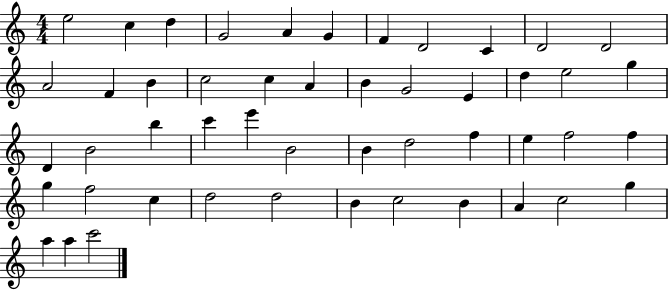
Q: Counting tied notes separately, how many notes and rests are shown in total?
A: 49